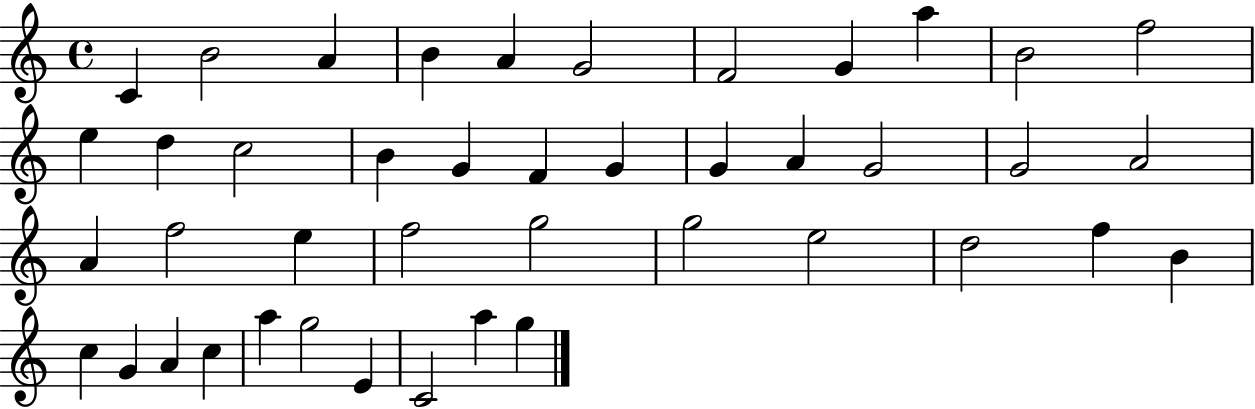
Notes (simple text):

C4/q B4/h A4/q B4/q A4/q G4/h F4/h G4/q A5/q B4/h F5/h E5/q D5/q C5/h B4/q G4/q F4/q G4/q G4/q A4/q G4/h G4/h A4/h A4/q F5/h E5/q F5/h G5/h G5/h E5/h D5/h F5/q B4/q C5/q G4/q A4/q C5/q A5/q G5/h E4/q C4/h A5/q G5/q